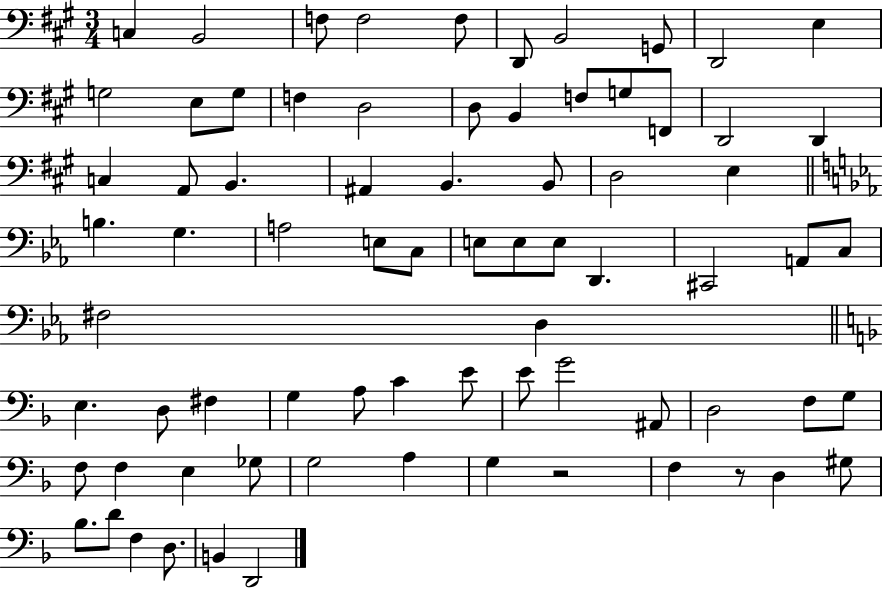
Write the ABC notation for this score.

X:1
T:
M:3/4
L:1/8
K:A clef=bass
=C,2 B,,4 | =F, =F,4 =F, | D,, B,,4 =G,, | D,,4 E,2 |
=G,4 E, =G, | =F,2 D,4 | D, B,,2 =F, =G, =F,, | D,,4 D,,2 |
=C,2 A,, B,,3 | ^A,,2 B,,3 B,, | D,4 E,2 ||
K:Eb clef=bass
=B,3 G,3 | =A,4 =E, C, | =E, =E, =E, D,,3 | ^C,,4 =A,, =C, |
^F,4 D,2 ||
K:F clef=bass
E,3 D, ^F,2 | G,2 A, C2 E | E G4 ^A,, | D,4 F, G, |
F, F,2 E,2 _G, | G,4 A,2 | G,2 z4 | F,2 z D,2 ^G, |
B,3/2 D F,2 D,3/2 | =B,,2 D,,4 |]